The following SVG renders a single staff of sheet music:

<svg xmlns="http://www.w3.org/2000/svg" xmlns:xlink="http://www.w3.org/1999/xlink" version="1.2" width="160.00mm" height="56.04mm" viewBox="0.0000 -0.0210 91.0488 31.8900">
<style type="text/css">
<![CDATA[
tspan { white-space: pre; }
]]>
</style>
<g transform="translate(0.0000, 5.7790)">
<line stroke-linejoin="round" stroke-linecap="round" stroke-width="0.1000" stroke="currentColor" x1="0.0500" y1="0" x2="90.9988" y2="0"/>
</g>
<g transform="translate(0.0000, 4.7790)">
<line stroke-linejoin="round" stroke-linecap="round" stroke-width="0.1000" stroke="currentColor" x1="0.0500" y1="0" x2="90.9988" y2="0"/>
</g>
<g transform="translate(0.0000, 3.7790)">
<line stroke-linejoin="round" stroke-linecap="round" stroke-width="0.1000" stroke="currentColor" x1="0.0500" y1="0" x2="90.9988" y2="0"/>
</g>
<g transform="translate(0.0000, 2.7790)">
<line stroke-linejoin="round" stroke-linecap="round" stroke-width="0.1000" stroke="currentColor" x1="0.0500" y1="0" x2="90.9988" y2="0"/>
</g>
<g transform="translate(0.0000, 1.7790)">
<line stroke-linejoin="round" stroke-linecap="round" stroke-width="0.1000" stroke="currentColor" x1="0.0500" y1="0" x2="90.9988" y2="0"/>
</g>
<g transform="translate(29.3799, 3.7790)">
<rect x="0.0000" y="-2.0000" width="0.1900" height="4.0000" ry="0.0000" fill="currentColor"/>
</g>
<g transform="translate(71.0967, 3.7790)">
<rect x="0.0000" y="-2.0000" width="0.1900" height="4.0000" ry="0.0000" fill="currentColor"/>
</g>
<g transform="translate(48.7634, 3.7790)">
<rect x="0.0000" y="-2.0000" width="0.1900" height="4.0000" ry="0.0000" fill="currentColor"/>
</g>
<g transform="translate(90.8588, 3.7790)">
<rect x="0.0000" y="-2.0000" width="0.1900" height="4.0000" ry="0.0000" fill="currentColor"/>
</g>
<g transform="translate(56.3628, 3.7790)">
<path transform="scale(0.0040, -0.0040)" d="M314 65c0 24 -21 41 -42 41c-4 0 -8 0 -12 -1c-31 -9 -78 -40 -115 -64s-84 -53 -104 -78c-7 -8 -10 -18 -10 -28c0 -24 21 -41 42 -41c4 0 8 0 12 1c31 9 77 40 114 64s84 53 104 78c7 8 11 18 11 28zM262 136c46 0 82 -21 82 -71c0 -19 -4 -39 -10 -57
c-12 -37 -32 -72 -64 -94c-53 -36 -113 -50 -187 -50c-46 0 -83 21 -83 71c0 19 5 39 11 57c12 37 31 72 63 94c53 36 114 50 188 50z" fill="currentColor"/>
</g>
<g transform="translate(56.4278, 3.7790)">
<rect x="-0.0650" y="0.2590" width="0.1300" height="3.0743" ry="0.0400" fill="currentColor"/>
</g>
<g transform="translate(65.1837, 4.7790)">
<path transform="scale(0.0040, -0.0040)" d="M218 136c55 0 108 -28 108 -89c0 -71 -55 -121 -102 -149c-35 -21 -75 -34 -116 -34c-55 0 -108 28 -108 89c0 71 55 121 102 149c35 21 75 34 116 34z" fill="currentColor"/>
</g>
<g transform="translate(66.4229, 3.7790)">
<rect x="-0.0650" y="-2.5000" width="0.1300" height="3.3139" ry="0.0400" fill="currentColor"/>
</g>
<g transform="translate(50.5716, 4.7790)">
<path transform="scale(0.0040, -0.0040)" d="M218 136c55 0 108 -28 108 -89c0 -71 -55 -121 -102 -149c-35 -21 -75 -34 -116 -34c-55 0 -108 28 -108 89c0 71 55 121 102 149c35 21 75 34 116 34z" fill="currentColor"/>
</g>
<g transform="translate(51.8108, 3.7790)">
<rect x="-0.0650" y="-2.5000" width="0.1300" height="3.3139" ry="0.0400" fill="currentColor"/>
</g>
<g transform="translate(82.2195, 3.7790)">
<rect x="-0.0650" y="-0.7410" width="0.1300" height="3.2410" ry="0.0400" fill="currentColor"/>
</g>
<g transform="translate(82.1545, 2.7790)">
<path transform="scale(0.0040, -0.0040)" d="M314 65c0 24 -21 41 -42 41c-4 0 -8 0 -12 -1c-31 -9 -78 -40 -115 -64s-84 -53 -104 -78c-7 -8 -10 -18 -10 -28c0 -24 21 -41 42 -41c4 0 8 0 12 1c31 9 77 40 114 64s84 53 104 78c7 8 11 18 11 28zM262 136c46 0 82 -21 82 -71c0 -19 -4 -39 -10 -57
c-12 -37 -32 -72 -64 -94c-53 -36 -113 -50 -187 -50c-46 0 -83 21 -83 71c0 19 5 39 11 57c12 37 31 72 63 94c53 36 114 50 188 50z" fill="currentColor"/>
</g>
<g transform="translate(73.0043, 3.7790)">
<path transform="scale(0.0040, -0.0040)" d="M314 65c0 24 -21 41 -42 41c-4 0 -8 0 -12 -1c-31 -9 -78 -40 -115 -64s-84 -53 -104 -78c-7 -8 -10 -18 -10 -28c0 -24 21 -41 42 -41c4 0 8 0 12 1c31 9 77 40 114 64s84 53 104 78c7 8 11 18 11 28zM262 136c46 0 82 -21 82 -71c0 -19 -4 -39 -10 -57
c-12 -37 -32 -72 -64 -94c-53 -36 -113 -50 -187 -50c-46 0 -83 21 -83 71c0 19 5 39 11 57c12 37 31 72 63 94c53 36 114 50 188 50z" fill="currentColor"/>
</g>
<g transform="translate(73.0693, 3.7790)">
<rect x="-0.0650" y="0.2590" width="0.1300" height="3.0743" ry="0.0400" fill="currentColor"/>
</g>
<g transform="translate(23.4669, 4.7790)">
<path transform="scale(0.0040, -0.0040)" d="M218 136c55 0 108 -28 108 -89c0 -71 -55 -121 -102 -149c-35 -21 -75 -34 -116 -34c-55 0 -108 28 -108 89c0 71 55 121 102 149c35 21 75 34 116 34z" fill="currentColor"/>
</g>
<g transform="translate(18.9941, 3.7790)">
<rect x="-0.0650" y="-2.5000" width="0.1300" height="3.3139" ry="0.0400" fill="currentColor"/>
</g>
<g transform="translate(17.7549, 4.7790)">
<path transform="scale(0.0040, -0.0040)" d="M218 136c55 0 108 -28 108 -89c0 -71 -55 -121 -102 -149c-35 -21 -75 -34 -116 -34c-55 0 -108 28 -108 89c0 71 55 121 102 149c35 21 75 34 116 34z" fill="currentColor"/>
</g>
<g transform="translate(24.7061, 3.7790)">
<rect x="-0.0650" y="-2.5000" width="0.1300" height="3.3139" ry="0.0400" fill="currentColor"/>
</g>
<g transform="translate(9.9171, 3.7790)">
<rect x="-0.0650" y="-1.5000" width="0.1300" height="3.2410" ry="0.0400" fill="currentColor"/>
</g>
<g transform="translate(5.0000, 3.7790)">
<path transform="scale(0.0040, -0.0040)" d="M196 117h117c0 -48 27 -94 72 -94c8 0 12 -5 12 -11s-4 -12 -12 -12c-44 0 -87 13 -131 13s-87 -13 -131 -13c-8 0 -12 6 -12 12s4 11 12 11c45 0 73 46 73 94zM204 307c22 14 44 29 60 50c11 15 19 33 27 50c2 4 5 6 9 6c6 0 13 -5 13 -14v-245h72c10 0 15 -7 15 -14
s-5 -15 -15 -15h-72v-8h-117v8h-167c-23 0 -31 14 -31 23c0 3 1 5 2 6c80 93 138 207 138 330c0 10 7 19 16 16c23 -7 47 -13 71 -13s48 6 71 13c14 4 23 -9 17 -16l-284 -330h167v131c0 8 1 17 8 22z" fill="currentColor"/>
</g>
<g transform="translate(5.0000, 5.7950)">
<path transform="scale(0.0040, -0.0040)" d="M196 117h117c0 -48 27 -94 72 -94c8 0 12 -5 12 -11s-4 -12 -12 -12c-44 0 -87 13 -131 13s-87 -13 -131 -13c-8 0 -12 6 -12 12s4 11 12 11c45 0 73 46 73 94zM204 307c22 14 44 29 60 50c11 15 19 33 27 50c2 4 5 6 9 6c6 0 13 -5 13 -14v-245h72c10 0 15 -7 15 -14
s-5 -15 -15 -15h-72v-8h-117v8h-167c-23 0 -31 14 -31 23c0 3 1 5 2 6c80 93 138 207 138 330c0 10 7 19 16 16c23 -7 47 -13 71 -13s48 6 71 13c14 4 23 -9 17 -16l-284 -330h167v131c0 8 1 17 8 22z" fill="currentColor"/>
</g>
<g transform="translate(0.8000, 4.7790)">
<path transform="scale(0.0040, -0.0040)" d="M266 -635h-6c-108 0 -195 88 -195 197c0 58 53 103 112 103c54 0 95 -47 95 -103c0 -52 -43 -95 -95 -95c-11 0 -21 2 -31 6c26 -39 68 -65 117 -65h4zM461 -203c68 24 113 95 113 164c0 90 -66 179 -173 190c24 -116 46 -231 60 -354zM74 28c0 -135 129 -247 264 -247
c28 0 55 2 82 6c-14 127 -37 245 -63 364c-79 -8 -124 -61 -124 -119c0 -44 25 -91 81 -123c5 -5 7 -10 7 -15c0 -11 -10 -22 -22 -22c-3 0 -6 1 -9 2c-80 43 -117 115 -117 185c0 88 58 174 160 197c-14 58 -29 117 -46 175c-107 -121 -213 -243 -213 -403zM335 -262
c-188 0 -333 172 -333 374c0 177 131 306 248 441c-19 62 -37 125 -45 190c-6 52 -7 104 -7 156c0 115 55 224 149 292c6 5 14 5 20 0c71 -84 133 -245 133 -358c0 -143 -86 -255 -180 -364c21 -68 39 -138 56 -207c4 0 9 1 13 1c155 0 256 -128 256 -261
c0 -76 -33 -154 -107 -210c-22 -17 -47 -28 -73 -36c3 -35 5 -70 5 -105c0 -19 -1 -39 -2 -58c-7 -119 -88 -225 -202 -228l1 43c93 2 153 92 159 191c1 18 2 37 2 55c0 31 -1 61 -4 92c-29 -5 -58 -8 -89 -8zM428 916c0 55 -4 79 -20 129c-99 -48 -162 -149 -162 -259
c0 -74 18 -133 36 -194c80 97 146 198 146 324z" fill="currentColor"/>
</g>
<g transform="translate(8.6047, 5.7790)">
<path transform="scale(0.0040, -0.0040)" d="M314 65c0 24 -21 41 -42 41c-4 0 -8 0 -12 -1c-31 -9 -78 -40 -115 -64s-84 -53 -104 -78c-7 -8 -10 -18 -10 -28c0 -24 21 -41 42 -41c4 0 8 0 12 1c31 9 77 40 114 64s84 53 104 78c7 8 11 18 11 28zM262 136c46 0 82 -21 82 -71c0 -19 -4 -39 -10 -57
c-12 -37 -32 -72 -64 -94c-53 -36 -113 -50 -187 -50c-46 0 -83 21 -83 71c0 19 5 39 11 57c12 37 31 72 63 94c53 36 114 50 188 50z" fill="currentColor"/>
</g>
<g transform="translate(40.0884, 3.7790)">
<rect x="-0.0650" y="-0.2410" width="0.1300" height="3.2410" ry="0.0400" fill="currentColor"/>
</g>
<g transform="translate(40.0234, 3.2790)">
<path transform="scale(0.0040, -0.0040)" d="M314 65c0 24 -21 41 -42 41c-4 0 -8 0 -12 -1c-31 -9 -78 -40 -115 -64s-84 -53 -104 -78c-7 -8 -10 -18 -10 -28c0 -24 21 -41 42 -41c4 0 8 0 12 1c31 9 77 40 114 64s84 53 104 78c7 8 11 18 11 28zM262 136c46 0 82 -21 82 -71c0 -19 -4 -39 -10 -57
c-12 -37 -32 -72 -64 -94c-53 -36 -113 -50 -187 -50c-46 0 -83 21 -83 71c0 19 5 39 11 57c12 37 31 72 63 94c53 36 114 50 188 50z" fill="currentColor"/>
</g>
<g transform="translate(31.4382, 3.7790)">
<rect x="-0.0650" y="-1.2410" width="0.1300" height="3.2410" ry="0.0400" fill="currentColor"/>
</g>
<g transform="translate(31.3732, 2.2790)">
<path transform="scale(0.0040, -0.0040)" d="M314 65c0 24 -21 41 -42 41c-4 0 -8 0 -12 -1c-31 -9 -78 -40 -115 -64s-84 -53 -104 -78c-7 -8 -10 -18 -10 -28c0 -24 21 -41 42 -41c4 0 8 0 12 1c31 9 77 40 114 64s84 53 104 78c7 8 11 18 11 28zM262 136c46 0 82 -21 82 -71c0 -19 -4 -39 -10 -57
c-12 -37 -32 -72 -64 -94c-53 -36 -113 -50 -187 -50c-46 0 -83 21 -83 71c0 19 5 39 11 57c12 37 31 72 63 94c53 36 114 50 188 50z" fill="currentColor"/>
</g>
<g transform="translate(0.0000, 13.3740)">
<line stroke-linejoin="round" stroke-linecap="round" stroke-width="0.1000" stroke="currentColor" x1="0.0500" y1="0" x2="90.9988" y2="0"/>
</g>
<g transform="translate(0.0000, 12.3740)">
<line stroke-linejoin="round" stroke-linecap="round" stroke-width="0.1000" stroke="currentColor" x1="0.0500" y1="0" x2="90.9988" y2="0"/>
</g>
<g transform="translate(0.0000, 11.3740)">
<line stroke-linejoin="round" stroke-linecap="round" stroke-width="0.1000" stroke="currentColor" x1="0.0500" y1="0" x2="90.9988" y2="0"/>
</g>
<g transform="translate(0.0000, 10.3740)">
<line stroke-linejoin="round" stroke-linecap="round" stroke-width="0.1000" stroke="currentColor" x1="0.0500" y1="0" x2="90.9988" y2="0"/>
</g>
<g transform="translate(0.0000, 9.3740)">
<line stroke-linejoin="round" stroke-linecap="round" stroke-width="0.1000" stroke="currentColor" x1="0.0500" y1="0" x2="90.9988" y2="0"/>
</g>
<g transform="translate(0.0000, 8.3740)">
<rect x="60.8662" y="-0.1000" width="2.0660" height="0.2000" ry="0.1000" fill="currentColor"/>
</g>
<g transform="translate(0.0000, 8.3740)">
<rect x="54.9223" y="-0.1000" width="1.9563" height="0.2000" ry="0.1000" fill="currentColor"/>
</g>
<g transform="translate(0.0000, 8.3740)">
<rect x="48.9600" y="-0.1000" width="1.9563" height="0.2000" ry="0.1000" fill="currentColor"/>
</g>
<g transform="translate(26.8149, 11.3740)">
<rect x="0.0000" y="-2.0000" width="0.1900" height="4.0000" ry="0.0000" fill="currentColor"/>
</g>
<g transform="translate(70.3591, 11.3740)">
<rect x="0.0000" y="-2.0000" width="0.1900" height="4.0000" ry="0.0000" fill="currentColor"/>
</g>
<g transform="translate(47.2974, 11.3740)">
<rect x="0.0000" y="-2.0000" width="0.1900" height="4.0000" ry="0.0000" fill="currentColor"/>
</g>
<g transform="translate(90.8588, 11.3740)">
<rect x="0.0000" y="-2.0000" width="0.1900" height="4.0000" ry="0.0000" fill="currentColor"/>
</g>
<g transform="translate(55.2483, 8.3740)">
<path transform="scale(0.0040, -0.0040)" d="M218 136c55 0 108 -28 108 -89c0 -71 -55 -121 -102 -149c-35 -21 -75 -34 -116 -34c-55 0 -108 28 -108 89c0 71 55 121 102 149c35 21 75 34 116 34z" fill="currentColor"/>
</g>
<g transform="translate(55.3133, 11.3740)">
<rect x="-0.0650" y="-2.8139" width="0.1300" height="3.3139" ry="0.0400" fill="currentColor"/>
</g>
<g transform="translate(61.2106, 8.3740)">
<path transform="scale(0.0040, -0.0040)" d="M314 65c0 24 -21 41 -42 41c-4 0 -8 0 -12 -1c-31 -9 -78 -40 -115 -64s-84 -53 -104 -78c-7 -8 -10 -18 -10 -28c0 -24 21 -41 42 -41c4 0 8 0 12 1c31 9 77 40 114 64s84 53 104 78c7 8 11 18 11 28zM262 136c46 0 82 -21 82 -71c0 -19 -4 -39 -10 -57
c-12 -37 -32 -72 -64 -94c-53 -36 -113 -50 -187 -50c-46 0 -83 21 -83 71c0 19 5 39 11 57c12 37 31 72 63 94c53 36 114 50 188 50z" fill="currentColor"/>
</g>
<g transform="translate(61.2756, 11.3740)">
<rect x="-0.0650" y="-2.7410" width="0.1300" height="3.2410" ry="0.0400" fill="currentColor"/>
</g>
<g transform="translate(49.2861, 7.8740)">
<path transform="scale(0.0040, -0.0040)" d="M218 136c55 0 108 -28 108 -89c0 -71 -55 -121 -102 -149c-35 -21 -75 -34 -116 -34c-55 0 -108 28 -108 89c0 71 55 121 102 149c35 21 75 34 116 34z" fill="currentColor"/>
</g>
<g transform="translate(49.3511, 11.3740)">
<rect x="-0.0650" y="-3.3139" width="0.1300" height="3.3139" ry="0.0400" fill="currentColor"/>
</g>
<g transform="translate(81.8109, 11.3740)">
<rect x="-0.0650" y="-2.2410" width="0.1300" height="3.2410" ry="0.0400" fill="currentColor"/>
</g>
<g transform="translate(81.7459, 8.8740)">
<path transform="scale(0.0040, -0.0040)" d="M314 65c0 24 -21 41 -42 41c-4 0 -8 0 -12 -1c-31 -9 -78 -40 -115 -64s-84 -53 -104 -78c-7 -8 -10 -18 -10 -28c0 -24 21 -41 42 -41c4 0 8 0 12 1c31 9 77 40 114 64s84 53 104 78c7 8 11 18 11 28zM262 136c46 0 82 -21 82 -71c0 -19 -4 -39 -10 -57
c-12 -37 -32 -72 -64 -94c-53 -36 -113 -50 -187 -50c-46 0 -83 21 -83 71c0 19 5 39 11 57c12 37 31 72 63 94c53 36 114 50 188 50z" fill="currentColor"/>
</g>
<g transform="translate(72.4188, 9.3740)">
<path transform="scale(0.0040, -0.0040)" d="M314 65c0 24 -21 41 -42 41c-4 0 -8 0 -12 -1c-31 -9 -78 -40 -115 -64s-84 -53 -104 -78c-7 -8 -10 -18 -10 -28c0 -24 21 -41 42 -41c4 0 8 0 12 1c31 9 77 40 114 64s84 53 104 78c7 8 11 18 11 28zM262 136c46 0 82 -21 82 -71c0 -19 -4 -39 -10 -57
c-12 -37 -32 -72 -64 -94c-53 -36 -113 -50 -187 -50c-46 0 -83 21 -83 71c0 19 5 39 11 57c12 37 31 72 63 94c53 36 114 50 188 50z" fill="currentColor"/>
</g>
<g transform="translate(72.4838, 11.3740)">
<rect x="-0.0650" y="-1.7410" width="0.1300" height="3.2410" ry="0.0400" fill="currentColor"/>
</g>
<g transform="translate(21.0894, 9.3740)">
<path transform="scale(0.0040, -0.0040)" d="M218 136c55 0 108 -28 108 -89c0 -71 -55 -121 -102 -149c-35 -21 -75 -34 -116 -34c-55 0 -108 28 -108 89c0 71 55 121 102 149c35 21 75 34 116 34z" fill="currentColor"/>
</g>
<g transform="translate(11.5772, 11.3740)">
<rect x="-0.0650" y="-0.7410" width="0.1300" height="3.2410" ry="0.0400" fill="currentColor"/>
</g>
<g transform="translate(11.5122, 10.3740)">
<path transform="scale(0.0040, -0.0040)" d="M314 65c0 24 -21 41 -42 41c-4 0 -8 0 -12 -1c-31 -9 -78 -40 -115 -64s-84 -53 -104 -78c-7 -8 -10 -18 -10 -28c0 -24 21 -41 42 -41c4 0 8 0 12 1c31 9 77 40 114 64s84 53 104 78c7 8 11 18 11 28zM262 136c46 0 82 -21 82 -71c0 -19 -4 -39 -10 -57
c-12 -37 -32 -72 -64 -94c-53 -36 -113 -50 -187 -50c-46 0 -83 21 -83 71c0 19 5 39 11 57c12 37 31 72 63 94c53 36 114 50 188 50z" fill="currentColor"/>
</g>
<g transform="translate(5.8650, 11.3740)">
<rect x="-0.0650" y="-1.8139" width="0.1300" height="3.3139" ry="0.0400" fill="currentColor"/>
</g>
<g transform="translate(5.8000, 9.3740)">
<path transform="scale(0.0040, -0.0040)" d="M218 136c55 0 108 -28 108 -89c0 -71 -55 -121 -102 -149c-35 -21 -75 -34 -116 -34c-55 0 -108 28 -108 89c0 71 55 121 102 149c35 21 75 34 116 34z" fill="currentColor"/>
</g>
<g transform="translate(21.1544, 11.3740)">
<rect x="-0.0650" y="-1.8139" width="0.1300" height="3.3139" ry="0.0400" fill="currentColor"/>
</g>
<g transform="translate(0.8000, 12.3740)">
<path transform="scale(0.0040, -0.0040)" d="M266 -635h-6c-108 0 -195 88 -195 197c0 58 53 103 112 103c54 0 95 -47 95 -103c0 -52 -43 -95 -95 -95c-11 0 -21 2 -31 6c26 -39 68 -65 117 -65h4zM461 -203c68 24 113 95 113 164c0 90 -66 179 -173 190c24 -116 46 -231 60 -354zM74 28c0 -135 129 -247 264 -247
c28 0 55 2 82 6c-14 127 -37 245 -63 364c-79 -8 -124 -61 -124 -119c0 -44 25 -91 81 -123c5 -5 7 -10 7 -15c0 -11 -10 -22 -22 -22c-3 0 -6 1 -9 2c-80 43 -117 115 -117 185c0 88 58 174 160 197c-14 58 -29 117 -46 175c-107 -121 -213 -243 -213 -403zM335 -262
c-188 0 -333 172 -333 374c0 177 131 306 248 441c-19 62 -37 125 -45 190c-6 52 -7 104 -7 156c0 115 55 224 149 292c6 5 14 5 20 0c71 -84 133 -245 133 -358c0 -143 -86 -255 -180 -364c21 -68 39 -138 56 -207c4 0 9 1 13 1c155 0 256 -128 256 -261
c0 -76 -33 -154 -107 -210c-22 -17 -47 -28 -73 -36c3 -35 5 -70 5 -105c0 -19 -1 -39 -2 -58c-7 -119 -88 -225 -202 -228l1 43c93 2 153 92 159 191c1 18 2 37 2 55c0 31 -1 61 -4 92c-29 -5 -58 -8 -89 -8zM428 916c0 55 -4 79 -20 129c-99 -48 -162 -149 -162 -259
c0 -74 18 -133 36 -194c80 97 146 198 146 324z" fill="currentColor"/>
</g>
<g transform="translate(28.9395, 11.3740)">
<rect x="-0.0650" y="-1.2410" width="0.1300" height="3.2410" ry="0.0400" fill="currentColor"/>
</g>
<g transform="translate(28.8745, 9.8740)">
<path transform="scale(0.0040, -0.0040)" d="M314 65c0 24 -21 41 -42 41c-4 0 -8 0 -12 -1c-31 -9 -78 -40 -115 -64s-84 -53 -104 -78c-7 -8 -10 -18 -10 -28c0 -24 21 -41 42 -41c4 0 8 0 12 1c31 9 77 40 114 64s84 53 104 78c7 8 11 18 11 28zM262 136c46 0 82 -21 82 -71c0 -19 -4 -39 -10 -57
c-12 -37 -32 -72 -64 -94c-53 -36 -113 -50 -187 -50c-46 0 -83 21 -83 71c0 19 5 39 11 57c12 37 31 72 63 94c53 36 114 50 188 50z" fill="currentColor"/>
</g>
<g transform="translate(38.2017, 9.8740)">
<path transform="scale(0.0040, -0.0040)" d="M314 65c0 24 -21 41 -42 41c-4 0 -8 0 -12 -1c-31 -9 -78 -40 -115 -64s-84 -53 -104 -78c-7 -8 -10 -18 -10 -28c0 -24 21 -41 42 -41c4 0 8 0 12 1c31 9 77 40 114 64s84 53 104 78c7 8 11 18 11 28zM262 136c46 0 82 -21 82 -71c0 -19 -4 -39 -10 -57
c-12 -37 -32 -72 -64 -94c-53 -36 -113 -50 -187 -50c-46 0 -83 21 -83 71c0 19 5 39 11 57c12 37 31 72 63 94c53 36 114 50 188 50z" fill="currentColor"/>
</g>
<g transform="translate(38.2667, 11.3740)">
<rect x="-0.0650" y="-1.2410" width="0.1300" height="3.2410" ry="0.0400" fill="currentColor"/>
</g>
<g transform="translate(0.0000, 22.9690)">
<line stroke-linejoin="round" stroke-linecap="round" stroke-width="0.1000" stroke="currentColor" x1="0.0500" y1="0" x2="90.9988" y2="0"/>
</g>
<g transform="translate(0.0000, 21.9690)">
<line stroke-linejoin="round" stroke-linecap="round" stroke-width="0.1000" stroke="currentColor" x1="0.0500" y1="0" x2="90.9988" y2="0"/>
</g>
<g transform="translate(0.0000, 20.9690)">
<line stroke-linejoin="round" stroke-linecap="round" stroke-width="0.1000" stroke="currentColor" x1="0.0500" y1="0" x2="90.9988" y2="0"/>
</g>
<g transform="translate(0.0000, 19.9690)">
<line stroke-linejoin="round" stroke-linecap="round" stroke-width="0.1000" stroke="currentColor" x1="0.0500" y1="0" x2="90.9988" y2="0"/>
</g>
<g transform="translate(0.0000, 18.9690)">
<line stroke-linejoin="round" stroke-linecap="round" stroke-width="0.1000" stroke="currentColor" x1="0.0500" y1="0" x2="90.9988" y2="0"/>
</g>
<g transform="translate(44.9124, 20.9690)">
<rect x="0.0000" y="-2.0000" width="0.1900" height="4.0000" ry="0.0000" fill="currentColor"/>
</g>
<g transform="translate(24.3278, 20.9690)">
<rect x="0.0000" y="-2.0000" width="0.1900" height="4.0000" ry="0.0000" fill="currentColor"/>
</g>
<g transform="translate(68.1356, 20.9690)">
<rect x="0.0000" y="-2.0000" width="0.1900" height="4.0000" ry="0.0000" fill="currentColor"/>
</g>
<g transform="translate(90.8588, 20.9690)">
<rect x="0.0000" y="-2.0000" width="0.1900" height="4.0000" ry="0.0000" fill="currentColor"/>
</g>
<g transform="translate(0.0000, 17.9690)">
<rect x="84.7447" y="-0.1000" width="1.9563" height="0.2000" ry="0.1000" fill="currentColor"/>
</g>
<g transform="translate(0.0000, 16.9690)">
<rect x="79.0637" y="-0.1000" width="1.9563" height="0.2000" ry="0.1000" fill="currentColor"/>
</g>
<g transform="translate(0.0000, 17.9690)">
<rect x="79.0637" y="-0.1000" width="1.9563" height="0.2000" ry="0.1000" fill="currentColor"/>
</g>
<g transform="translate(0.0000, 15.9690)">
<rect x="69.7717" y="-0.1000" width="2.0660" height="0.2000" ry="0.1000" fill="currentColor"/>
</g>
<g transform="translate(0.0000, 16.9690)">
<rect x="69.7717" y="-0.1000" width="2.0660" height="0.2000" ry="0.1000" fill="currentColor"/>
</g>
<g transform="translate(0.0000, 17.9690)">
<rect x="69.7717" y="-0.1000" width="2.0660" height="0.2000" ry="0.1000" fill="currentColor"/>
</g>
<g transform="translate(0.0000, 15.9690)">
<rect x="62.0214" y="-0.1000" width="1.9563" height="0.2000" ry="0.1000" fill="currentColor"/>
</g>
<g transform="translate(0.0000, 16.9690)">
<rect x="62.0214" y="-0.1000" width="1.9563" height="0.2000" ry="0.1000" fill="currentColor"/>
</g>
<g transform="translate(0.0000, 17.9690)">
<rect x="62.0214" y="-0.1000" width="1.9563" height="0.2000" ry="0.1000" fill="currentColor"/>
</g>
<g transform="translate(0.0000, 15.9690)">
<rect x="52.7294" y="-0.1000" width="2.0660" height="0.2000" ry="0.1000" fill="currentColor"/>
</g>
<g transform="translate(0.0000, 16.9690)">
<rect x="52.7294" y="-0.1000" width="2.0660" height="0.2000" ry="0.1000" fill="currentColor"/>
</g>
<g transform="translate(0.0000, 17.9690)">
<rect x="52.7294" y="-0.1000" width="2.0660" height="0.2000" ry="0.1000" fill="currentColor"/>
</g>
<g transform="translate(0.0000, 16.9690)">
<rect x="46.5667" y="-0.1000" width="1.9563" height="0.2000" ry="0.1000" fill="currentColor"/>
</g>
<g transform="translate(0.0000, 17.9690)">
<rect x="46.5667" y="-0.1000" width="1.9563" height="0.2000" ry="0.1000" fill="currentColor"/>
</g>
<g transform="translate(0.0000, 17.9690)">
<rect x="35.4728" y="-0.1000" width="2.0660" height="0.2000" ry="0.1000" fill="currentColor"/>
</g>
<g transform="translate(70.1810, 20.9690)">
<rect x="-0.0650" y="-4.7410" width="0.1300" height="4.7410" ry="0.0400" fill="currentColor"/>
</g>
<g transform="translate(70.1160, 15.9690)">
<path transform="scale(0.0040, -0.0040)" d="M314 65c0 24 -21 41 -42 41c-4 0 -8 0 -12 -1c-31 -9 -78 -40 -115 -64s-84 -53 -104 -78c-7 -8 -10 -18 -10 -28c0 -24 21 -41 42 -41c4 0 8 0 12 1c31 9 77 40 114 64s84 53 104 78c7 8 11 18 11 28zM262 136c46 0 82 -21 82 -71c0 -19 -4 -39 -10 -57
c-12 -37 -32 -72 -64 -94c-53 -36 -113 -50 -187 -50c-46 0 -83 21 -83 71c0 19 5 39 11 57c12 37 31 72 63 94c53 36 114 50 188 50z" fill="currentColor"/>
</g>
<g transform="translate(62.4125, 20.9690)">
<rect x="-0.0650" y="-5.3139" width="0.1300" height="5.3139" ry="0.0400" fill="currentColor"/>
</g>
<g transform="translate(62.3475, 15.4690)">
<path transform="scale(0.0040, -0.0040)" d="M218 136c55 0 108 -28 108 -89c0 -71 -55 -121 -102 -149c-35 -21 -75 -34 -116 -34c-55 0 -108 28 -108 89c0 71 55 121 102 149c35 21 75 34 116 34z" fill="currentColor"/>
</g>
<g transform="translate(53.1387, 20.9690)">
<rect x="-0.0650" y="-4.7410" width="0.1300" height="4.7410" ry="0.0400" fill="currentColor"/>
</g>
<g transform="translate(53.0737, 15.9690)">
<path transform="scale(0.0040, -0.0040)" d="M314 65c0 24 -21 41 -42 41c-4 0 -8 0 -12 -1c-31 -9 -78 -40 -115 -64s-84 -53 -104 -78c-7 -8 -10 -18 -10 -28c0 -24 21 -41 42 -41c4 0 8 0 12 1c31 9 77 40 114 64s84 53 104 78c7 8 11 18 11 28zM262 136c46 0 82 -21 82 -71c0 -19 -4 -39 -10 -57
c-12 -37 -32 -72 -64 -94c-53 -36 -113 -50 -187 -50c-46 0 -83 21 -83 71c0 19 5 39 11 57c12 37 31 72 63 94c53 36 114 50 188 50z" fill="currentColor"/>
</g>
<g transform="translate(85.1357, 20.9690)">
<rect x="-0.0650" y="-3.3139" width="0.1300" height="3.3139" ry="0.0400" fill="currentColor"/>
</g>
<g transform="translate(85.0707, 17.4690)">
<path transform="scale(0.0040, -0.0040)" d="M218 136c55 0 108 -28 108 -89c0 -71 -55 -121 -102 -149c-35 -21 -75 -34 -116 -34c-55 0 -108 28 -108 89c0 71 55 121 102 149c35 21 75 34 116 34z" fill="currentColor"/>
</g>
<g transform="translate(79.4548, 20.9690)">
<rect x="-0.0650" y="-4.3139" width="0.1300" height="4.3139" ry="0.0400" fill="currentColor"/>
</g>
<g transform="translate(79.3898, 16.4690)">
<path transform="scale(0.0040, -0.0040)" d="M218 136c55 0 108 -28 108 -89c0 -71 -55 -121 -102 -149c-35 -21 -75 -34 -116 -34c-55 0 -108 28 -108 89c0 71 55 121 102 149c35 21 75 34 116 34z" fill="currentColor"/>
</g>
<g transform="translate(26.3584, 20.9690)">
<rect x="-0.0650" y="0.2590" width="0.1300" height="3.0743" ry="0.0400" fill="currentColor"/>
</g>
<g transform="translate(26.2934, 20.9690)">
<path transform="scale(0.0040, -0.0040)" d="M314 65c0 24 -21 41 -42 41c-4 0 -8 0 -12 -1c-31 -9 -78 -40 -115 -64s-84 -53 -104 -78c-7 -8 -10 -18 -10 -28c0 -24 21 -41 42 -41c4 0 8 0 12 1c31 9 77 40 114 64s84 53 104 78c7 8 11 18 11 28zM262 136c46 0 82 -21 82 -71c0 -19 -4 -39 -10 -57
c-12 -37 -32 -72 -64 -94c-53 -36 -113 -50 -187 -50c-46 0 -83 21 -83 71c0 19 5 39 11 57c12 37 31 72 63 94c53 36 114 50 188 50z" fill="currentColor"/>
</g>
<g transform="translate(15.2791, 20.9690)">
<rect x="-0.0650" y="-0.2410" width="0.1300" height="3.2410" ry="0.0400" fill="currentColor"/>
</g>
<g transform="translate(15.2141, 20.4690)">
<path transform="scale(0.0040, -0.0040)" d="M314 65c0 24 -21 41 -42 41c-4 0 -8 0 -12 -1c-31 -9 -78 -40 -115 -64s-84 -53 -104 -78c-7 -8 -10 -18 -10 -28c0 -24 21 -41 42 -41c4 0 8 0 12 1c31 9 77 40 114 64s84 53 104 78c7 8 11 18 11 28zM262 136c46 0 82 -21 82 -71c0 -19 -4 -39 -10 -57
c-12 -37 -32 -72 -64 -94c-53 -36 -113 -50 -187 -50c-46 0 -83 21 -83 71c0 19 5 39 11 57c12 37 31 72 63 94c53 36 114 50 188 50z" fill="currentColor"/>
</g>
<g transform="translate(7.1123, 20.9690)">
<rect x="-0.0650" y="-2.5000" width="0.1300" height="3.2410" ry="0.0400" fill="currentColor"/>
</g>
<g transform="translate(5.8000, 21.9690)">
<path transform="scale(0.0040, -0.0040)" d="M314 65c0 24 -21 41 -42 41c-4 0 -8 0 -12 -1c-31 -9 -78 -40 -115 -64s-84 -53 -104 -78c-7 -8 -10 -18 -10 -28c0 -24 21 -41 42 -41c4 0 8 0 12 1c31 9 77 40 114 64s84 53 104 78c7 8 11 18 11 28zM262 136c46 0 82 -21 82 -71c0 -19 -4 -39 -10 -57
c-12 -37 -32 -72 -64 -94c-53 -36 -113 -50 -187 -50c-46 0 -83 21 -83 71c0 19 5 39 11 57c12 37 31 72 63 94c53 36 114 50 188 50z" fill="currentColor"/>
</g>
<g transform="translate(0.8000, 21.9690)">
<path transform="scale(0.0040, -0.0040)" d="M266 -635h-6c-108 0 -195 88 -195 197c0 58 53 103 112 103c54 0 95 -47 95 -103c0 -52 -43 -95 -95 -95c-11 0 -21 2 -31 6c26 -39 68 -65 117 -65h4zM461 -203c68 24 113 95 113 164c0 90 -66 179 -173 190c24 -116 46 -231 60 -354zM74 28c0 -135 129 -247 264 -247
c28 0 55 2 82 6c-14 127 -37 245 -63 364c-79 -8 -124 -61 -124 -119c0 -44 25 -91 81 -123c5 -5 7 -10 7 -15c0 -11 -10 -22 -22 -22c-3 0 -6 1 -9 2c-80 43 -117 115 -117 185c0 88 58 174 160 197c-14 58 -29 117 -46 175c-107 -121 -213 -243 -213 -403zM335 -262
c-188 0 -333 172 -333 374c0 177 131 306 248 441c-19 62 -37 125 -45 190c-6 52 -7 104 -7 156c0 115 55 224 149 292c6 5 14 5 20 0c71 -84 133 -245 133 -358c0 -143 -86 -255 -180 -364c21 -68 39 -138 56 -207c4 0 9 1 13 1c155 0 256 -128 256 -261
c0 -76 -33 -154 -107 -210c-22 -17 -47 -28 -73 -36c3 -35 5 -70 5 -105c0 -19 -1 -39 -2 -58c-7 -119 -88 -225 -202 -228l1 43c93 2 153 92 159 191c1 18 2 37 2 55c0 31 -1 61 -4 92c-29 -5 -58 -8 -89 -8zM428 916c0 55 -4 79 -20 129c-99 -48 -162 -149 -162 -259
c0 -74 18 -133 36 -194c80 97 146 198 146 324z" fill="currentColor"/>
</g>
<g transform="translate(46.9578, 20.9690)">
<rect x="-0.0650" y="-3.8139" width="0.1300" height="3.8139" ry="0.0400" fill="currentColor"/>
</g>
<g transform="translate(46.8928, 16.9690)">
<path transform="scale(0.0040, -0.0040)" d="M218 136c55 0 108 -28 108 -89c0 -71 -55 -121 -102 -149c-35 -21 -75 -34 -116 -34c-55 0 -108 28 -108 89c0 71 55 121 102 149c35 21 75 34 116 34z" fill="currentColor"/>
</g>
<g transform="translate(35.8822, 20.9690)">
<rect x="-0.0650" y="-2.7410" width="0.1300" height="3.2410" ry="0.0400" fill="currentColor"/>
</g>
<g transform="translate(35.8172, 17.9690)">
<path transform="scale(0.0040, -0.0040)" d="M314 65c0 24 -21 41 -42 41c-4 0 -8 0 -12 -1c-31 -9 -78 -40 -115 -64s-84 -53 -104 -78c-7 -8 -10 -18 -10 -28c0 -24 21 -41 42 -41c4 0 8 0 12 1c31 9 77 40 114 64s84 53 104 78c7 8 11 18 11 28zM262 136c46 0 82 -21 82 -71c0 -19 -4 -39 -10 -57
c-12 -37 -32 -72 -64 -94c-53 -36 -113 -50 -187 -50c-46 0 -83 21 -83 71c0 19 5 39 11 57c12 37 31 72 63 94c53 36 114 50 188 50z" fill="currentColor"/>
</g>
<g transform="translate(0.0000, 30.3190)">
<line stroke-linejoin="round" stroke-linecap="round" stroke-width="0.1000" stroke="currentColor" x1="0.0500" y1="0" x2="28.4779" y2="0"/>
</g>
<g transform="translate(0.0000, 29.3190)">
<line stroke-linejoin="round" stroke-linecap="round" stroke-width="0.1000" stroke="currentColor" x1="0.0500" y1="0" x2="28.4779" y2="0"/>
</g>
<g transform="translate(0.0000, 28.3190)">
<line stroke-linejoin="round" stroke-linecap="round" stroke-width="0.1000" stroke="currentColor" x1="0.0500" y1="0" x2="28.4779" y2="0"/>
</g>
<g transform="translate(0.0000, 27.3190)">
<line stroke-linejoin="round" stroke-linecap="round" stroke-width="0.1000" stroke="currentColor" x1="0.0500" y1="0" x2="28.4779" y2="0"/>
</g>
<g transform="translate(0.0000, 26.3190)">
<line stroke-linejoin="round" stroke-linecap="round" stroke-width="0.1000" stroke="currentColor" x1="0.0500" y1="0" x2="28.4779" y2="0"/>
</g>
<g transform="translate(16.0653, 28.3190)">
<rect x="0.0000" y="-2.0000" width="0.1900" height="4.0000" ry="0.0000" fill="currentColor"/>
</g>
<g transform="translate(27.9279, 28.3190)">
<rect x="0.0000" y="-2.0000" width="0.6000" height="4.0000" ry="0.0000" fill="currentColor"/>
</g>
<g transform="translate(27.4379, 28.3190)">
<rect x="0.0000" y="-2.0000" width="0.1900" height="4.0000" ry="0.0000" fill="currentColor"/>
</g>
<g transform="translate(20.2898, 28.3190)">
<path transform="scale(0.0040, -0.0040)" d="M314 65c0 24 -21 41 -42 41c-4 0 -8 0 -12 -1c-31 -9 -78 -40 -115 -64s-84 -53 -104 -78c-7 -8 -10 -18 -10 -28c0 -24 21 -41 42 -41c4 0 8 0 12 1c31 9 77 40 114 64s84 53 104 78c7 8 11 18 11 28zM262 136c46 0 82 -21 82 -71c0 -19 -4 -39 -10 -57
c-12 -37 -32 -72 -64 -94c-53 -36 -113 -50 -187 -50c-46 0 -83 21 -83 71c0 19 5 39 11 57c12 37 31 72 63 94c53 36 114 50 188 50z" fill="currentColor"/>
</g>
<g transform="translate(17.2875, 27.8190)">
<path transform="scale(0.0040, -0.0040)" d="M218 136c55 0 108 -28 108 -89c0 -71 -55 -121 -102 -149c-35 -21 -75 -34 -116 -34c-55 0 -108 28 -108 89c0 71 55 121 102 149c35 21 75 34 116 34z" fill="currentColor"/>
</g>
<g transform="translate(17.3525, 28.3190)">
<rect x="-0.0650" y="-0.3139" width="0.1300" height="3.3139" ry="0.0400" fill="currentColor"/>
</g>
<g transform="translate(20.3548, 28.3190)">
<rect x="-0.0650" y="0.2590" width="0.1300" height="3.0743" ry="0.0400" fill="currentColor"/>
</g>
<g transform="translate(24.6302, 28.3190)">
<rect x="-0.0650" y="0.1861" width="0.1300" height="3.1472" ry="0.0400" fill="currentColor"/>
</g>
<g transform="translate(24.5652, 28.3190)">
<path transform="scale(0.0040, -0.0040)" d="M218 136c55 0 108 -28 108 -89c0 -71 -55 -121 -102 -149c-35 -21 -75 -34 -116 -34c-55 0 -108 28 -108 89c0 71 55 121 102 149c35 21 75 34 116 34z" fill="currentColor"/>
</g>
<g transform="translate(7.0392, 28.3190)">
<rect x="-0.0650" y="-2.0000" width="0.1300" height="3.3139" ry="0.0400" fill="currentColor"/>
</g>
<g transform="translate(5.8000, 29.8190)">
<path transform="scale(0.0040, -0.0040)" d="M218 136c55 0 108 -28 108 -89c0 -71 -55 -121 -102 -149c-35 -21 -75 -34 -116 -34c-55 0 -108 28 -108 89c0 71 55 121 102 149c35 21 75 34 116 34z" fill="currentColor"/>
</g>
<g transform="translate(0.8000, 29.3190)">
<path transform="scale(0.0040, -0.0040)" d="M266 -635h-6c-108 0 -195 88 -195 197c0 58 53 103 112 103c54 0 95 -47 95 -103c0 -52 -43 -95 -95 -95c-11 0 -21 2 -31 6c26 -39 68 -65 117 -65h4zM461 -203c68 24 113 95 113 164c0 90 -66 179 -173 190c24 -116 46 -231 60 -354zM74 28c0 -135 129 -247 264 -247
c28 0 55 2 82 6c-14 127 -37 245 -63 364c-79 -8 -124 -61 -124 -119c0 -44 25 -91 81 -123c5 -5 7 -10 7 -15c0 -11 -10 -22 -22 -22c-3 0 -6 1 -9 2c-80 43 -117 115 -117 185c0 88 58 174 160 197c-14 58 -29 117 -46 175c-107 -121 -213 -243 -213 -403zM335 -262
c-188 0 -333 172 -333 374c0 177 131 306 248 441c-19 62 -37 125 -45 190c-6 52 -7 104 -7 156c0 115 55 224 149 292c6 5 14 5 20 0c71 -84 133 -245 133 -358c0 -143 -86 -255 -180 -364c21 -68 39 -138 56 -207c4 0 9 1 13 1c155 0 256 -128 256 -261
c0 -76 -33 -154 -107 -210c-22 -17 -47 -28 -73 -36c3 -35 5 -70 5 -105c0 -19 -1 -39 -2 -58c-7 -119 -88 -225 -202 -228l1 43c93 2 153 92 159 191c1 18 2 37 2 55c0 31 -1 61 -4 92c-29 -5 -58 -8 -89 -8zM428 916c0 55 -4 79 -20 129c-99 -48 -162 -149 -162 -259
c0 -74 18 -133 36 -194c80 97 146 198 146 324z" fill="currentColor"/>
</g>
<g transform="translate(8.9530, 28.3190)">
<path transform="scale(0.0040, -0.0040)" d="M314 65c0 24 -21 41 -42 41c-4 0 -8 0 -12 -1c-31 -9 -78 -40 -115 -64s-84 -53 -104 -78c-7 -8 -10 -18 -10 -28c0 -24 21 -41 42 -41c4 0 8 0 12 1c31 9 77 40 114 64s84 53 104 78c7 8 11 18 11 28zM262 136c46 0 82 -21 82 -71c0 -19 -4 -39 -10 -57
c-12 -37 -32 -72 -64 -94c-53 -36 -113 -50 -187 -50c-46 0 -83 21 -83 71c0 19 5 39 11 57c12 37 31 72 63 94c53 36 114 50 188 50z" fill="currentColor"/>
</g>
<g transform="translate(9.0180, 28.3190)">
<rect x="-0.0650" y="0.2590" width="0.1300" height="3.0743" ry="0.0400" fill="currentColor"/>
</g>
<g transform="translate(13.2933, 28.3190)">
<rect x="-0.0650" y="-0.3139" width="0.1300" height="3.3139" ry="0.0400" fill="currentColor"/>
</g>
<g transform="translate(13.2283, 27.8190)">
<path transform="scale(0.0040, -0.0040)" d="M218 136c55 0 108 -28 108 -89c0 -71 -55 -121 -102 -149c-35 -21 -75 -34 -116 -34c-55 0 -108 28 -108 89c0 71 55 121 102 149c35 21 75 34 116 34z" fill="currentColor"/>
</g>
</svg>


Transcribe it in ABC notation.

X:1
T:
M:4/4
L:1/8
K:C
E4 G2 G2 | e4 c4 | G2 B4 G2 | B4 d4 |
f2 d4 f2 | e4 e4 | b2 a2 a4 | f4 g4 |
G4 c4 | B4 a4 | c'2 e'4 f'2 | e'4 d'2 b2 |
F2 B4 c2 | c2 B4 B2 |]